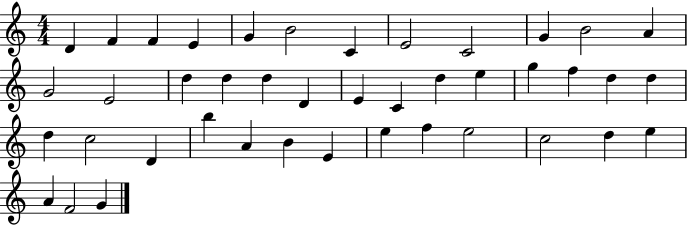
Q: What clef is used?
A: treble